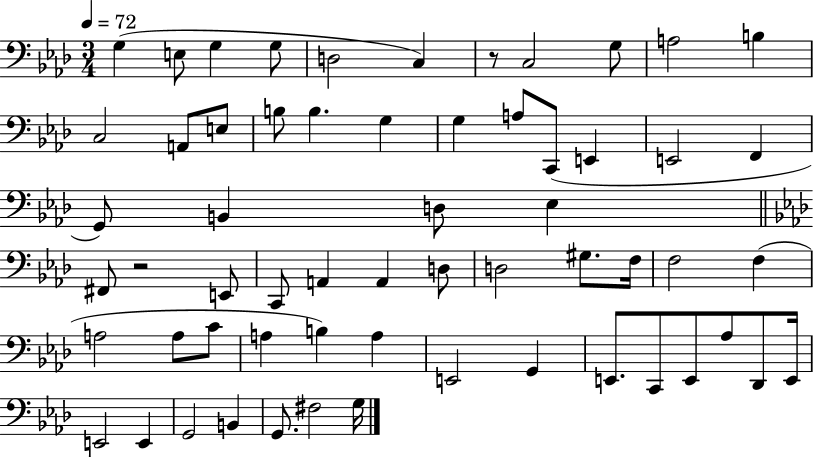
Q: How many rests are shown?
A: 2